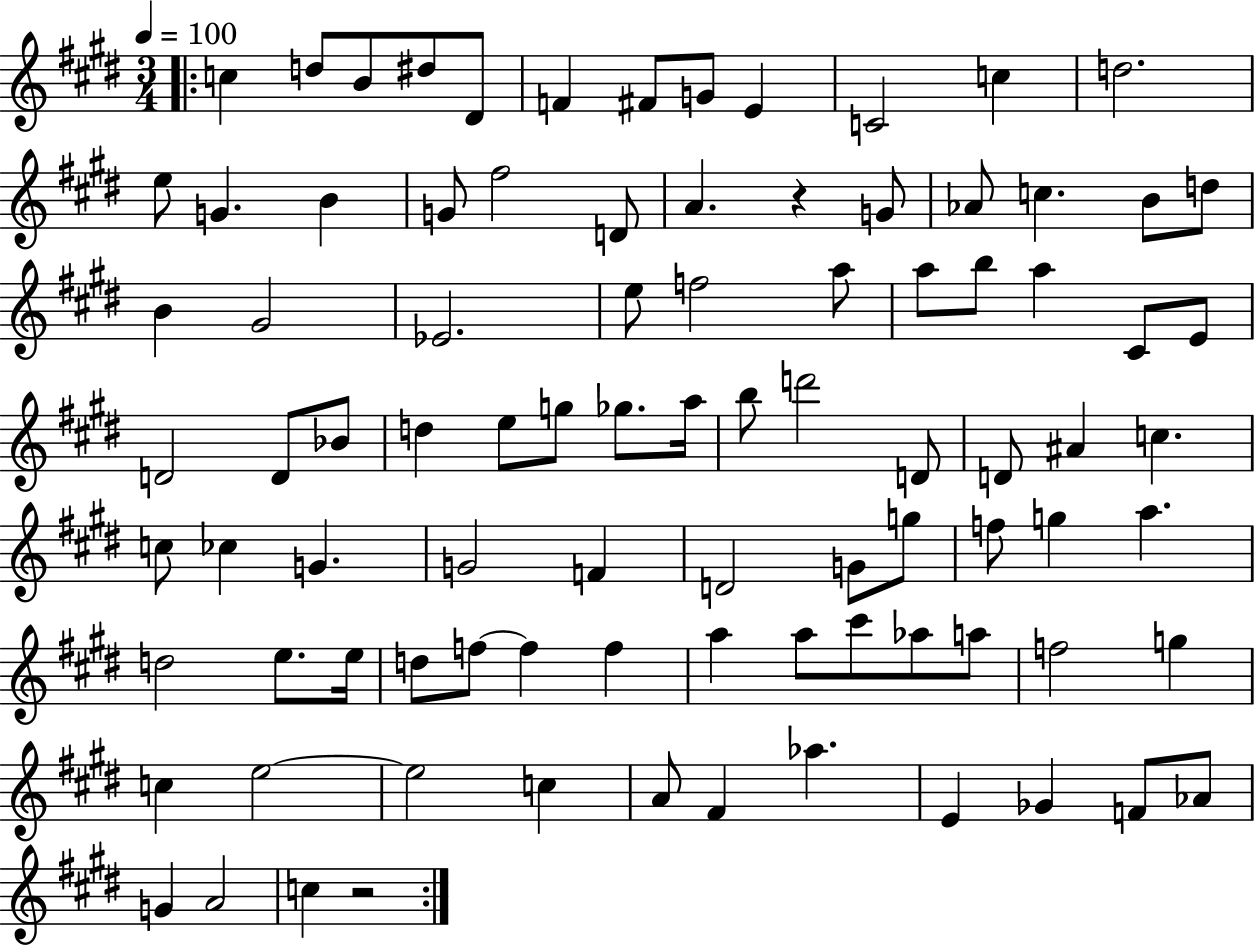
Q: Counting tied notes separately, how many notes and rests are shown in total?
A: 90